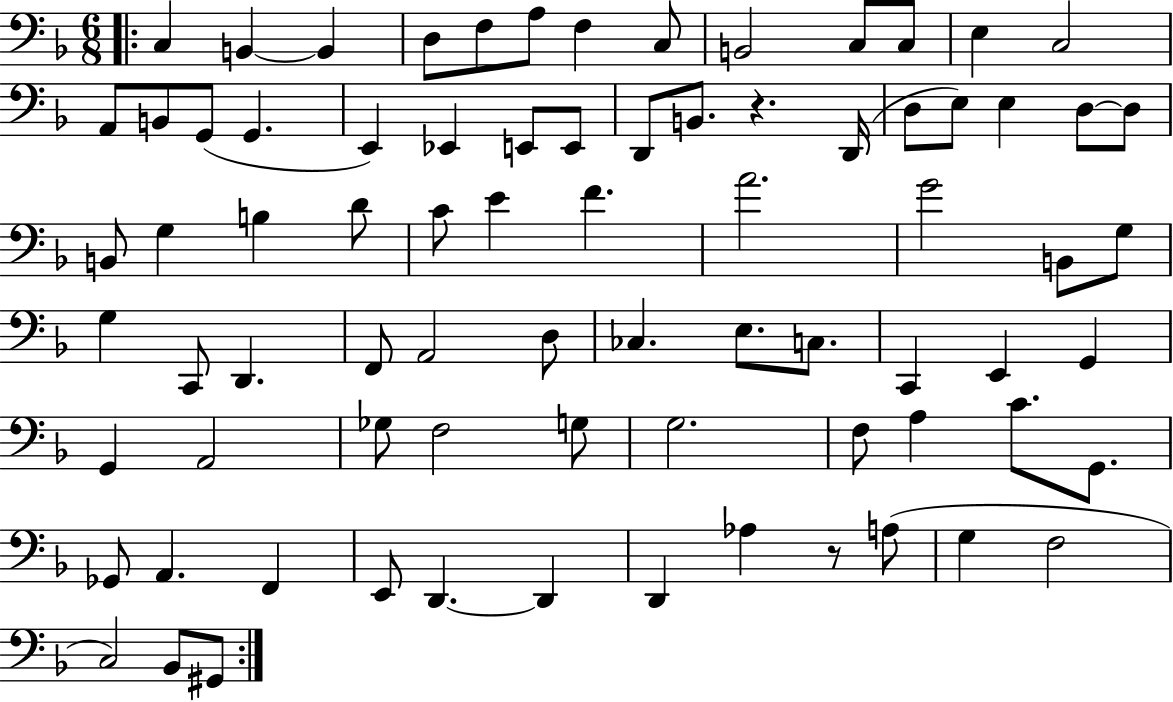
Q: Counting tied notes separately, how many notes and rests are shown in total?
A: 78